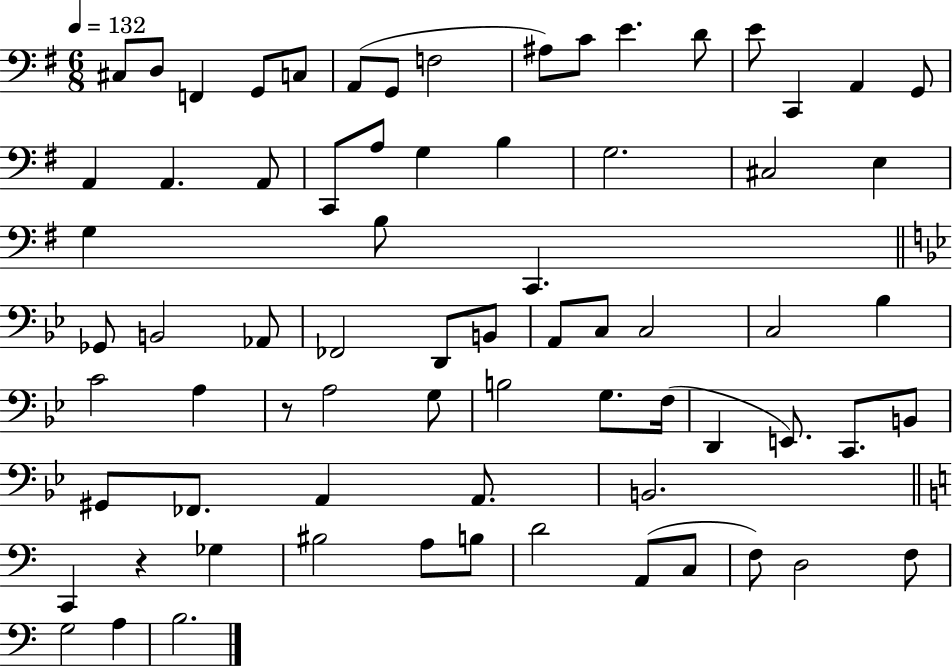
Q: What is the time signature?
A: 6/8